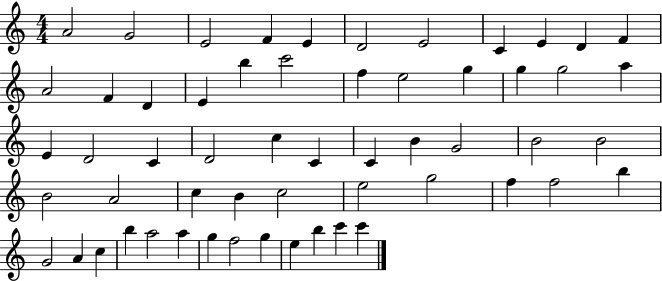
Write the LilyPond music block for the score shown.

{
  \clef treble
  \numericTimeSignature
  \time 4/4
  \key c \major
  a'2 g'2 | e'2 f'4 e'4 | d'2 e'2 | c'4 e'4 d'4 f'4 | \break a'2 f'4 d'4 | e'4 b''4 c'''2 | f''4 e''2 g''4 | g''4 g''2 a''4 | \break e'4 d'2 c'4 | d'2 c''4 c'4 | c'4 b'4 g'2 | b'2 b'2 | \break b'2 a'2 | c''4 b'4 c''2 | e''2 g''2 | f''4 f''2 b''4 | \break g'2 a'4 c''4 | b''4 a''2 a''4 | g''4 f''2 g''4 | e''4 b''4 c'''4 c'''4 | \break \bar "|."
}